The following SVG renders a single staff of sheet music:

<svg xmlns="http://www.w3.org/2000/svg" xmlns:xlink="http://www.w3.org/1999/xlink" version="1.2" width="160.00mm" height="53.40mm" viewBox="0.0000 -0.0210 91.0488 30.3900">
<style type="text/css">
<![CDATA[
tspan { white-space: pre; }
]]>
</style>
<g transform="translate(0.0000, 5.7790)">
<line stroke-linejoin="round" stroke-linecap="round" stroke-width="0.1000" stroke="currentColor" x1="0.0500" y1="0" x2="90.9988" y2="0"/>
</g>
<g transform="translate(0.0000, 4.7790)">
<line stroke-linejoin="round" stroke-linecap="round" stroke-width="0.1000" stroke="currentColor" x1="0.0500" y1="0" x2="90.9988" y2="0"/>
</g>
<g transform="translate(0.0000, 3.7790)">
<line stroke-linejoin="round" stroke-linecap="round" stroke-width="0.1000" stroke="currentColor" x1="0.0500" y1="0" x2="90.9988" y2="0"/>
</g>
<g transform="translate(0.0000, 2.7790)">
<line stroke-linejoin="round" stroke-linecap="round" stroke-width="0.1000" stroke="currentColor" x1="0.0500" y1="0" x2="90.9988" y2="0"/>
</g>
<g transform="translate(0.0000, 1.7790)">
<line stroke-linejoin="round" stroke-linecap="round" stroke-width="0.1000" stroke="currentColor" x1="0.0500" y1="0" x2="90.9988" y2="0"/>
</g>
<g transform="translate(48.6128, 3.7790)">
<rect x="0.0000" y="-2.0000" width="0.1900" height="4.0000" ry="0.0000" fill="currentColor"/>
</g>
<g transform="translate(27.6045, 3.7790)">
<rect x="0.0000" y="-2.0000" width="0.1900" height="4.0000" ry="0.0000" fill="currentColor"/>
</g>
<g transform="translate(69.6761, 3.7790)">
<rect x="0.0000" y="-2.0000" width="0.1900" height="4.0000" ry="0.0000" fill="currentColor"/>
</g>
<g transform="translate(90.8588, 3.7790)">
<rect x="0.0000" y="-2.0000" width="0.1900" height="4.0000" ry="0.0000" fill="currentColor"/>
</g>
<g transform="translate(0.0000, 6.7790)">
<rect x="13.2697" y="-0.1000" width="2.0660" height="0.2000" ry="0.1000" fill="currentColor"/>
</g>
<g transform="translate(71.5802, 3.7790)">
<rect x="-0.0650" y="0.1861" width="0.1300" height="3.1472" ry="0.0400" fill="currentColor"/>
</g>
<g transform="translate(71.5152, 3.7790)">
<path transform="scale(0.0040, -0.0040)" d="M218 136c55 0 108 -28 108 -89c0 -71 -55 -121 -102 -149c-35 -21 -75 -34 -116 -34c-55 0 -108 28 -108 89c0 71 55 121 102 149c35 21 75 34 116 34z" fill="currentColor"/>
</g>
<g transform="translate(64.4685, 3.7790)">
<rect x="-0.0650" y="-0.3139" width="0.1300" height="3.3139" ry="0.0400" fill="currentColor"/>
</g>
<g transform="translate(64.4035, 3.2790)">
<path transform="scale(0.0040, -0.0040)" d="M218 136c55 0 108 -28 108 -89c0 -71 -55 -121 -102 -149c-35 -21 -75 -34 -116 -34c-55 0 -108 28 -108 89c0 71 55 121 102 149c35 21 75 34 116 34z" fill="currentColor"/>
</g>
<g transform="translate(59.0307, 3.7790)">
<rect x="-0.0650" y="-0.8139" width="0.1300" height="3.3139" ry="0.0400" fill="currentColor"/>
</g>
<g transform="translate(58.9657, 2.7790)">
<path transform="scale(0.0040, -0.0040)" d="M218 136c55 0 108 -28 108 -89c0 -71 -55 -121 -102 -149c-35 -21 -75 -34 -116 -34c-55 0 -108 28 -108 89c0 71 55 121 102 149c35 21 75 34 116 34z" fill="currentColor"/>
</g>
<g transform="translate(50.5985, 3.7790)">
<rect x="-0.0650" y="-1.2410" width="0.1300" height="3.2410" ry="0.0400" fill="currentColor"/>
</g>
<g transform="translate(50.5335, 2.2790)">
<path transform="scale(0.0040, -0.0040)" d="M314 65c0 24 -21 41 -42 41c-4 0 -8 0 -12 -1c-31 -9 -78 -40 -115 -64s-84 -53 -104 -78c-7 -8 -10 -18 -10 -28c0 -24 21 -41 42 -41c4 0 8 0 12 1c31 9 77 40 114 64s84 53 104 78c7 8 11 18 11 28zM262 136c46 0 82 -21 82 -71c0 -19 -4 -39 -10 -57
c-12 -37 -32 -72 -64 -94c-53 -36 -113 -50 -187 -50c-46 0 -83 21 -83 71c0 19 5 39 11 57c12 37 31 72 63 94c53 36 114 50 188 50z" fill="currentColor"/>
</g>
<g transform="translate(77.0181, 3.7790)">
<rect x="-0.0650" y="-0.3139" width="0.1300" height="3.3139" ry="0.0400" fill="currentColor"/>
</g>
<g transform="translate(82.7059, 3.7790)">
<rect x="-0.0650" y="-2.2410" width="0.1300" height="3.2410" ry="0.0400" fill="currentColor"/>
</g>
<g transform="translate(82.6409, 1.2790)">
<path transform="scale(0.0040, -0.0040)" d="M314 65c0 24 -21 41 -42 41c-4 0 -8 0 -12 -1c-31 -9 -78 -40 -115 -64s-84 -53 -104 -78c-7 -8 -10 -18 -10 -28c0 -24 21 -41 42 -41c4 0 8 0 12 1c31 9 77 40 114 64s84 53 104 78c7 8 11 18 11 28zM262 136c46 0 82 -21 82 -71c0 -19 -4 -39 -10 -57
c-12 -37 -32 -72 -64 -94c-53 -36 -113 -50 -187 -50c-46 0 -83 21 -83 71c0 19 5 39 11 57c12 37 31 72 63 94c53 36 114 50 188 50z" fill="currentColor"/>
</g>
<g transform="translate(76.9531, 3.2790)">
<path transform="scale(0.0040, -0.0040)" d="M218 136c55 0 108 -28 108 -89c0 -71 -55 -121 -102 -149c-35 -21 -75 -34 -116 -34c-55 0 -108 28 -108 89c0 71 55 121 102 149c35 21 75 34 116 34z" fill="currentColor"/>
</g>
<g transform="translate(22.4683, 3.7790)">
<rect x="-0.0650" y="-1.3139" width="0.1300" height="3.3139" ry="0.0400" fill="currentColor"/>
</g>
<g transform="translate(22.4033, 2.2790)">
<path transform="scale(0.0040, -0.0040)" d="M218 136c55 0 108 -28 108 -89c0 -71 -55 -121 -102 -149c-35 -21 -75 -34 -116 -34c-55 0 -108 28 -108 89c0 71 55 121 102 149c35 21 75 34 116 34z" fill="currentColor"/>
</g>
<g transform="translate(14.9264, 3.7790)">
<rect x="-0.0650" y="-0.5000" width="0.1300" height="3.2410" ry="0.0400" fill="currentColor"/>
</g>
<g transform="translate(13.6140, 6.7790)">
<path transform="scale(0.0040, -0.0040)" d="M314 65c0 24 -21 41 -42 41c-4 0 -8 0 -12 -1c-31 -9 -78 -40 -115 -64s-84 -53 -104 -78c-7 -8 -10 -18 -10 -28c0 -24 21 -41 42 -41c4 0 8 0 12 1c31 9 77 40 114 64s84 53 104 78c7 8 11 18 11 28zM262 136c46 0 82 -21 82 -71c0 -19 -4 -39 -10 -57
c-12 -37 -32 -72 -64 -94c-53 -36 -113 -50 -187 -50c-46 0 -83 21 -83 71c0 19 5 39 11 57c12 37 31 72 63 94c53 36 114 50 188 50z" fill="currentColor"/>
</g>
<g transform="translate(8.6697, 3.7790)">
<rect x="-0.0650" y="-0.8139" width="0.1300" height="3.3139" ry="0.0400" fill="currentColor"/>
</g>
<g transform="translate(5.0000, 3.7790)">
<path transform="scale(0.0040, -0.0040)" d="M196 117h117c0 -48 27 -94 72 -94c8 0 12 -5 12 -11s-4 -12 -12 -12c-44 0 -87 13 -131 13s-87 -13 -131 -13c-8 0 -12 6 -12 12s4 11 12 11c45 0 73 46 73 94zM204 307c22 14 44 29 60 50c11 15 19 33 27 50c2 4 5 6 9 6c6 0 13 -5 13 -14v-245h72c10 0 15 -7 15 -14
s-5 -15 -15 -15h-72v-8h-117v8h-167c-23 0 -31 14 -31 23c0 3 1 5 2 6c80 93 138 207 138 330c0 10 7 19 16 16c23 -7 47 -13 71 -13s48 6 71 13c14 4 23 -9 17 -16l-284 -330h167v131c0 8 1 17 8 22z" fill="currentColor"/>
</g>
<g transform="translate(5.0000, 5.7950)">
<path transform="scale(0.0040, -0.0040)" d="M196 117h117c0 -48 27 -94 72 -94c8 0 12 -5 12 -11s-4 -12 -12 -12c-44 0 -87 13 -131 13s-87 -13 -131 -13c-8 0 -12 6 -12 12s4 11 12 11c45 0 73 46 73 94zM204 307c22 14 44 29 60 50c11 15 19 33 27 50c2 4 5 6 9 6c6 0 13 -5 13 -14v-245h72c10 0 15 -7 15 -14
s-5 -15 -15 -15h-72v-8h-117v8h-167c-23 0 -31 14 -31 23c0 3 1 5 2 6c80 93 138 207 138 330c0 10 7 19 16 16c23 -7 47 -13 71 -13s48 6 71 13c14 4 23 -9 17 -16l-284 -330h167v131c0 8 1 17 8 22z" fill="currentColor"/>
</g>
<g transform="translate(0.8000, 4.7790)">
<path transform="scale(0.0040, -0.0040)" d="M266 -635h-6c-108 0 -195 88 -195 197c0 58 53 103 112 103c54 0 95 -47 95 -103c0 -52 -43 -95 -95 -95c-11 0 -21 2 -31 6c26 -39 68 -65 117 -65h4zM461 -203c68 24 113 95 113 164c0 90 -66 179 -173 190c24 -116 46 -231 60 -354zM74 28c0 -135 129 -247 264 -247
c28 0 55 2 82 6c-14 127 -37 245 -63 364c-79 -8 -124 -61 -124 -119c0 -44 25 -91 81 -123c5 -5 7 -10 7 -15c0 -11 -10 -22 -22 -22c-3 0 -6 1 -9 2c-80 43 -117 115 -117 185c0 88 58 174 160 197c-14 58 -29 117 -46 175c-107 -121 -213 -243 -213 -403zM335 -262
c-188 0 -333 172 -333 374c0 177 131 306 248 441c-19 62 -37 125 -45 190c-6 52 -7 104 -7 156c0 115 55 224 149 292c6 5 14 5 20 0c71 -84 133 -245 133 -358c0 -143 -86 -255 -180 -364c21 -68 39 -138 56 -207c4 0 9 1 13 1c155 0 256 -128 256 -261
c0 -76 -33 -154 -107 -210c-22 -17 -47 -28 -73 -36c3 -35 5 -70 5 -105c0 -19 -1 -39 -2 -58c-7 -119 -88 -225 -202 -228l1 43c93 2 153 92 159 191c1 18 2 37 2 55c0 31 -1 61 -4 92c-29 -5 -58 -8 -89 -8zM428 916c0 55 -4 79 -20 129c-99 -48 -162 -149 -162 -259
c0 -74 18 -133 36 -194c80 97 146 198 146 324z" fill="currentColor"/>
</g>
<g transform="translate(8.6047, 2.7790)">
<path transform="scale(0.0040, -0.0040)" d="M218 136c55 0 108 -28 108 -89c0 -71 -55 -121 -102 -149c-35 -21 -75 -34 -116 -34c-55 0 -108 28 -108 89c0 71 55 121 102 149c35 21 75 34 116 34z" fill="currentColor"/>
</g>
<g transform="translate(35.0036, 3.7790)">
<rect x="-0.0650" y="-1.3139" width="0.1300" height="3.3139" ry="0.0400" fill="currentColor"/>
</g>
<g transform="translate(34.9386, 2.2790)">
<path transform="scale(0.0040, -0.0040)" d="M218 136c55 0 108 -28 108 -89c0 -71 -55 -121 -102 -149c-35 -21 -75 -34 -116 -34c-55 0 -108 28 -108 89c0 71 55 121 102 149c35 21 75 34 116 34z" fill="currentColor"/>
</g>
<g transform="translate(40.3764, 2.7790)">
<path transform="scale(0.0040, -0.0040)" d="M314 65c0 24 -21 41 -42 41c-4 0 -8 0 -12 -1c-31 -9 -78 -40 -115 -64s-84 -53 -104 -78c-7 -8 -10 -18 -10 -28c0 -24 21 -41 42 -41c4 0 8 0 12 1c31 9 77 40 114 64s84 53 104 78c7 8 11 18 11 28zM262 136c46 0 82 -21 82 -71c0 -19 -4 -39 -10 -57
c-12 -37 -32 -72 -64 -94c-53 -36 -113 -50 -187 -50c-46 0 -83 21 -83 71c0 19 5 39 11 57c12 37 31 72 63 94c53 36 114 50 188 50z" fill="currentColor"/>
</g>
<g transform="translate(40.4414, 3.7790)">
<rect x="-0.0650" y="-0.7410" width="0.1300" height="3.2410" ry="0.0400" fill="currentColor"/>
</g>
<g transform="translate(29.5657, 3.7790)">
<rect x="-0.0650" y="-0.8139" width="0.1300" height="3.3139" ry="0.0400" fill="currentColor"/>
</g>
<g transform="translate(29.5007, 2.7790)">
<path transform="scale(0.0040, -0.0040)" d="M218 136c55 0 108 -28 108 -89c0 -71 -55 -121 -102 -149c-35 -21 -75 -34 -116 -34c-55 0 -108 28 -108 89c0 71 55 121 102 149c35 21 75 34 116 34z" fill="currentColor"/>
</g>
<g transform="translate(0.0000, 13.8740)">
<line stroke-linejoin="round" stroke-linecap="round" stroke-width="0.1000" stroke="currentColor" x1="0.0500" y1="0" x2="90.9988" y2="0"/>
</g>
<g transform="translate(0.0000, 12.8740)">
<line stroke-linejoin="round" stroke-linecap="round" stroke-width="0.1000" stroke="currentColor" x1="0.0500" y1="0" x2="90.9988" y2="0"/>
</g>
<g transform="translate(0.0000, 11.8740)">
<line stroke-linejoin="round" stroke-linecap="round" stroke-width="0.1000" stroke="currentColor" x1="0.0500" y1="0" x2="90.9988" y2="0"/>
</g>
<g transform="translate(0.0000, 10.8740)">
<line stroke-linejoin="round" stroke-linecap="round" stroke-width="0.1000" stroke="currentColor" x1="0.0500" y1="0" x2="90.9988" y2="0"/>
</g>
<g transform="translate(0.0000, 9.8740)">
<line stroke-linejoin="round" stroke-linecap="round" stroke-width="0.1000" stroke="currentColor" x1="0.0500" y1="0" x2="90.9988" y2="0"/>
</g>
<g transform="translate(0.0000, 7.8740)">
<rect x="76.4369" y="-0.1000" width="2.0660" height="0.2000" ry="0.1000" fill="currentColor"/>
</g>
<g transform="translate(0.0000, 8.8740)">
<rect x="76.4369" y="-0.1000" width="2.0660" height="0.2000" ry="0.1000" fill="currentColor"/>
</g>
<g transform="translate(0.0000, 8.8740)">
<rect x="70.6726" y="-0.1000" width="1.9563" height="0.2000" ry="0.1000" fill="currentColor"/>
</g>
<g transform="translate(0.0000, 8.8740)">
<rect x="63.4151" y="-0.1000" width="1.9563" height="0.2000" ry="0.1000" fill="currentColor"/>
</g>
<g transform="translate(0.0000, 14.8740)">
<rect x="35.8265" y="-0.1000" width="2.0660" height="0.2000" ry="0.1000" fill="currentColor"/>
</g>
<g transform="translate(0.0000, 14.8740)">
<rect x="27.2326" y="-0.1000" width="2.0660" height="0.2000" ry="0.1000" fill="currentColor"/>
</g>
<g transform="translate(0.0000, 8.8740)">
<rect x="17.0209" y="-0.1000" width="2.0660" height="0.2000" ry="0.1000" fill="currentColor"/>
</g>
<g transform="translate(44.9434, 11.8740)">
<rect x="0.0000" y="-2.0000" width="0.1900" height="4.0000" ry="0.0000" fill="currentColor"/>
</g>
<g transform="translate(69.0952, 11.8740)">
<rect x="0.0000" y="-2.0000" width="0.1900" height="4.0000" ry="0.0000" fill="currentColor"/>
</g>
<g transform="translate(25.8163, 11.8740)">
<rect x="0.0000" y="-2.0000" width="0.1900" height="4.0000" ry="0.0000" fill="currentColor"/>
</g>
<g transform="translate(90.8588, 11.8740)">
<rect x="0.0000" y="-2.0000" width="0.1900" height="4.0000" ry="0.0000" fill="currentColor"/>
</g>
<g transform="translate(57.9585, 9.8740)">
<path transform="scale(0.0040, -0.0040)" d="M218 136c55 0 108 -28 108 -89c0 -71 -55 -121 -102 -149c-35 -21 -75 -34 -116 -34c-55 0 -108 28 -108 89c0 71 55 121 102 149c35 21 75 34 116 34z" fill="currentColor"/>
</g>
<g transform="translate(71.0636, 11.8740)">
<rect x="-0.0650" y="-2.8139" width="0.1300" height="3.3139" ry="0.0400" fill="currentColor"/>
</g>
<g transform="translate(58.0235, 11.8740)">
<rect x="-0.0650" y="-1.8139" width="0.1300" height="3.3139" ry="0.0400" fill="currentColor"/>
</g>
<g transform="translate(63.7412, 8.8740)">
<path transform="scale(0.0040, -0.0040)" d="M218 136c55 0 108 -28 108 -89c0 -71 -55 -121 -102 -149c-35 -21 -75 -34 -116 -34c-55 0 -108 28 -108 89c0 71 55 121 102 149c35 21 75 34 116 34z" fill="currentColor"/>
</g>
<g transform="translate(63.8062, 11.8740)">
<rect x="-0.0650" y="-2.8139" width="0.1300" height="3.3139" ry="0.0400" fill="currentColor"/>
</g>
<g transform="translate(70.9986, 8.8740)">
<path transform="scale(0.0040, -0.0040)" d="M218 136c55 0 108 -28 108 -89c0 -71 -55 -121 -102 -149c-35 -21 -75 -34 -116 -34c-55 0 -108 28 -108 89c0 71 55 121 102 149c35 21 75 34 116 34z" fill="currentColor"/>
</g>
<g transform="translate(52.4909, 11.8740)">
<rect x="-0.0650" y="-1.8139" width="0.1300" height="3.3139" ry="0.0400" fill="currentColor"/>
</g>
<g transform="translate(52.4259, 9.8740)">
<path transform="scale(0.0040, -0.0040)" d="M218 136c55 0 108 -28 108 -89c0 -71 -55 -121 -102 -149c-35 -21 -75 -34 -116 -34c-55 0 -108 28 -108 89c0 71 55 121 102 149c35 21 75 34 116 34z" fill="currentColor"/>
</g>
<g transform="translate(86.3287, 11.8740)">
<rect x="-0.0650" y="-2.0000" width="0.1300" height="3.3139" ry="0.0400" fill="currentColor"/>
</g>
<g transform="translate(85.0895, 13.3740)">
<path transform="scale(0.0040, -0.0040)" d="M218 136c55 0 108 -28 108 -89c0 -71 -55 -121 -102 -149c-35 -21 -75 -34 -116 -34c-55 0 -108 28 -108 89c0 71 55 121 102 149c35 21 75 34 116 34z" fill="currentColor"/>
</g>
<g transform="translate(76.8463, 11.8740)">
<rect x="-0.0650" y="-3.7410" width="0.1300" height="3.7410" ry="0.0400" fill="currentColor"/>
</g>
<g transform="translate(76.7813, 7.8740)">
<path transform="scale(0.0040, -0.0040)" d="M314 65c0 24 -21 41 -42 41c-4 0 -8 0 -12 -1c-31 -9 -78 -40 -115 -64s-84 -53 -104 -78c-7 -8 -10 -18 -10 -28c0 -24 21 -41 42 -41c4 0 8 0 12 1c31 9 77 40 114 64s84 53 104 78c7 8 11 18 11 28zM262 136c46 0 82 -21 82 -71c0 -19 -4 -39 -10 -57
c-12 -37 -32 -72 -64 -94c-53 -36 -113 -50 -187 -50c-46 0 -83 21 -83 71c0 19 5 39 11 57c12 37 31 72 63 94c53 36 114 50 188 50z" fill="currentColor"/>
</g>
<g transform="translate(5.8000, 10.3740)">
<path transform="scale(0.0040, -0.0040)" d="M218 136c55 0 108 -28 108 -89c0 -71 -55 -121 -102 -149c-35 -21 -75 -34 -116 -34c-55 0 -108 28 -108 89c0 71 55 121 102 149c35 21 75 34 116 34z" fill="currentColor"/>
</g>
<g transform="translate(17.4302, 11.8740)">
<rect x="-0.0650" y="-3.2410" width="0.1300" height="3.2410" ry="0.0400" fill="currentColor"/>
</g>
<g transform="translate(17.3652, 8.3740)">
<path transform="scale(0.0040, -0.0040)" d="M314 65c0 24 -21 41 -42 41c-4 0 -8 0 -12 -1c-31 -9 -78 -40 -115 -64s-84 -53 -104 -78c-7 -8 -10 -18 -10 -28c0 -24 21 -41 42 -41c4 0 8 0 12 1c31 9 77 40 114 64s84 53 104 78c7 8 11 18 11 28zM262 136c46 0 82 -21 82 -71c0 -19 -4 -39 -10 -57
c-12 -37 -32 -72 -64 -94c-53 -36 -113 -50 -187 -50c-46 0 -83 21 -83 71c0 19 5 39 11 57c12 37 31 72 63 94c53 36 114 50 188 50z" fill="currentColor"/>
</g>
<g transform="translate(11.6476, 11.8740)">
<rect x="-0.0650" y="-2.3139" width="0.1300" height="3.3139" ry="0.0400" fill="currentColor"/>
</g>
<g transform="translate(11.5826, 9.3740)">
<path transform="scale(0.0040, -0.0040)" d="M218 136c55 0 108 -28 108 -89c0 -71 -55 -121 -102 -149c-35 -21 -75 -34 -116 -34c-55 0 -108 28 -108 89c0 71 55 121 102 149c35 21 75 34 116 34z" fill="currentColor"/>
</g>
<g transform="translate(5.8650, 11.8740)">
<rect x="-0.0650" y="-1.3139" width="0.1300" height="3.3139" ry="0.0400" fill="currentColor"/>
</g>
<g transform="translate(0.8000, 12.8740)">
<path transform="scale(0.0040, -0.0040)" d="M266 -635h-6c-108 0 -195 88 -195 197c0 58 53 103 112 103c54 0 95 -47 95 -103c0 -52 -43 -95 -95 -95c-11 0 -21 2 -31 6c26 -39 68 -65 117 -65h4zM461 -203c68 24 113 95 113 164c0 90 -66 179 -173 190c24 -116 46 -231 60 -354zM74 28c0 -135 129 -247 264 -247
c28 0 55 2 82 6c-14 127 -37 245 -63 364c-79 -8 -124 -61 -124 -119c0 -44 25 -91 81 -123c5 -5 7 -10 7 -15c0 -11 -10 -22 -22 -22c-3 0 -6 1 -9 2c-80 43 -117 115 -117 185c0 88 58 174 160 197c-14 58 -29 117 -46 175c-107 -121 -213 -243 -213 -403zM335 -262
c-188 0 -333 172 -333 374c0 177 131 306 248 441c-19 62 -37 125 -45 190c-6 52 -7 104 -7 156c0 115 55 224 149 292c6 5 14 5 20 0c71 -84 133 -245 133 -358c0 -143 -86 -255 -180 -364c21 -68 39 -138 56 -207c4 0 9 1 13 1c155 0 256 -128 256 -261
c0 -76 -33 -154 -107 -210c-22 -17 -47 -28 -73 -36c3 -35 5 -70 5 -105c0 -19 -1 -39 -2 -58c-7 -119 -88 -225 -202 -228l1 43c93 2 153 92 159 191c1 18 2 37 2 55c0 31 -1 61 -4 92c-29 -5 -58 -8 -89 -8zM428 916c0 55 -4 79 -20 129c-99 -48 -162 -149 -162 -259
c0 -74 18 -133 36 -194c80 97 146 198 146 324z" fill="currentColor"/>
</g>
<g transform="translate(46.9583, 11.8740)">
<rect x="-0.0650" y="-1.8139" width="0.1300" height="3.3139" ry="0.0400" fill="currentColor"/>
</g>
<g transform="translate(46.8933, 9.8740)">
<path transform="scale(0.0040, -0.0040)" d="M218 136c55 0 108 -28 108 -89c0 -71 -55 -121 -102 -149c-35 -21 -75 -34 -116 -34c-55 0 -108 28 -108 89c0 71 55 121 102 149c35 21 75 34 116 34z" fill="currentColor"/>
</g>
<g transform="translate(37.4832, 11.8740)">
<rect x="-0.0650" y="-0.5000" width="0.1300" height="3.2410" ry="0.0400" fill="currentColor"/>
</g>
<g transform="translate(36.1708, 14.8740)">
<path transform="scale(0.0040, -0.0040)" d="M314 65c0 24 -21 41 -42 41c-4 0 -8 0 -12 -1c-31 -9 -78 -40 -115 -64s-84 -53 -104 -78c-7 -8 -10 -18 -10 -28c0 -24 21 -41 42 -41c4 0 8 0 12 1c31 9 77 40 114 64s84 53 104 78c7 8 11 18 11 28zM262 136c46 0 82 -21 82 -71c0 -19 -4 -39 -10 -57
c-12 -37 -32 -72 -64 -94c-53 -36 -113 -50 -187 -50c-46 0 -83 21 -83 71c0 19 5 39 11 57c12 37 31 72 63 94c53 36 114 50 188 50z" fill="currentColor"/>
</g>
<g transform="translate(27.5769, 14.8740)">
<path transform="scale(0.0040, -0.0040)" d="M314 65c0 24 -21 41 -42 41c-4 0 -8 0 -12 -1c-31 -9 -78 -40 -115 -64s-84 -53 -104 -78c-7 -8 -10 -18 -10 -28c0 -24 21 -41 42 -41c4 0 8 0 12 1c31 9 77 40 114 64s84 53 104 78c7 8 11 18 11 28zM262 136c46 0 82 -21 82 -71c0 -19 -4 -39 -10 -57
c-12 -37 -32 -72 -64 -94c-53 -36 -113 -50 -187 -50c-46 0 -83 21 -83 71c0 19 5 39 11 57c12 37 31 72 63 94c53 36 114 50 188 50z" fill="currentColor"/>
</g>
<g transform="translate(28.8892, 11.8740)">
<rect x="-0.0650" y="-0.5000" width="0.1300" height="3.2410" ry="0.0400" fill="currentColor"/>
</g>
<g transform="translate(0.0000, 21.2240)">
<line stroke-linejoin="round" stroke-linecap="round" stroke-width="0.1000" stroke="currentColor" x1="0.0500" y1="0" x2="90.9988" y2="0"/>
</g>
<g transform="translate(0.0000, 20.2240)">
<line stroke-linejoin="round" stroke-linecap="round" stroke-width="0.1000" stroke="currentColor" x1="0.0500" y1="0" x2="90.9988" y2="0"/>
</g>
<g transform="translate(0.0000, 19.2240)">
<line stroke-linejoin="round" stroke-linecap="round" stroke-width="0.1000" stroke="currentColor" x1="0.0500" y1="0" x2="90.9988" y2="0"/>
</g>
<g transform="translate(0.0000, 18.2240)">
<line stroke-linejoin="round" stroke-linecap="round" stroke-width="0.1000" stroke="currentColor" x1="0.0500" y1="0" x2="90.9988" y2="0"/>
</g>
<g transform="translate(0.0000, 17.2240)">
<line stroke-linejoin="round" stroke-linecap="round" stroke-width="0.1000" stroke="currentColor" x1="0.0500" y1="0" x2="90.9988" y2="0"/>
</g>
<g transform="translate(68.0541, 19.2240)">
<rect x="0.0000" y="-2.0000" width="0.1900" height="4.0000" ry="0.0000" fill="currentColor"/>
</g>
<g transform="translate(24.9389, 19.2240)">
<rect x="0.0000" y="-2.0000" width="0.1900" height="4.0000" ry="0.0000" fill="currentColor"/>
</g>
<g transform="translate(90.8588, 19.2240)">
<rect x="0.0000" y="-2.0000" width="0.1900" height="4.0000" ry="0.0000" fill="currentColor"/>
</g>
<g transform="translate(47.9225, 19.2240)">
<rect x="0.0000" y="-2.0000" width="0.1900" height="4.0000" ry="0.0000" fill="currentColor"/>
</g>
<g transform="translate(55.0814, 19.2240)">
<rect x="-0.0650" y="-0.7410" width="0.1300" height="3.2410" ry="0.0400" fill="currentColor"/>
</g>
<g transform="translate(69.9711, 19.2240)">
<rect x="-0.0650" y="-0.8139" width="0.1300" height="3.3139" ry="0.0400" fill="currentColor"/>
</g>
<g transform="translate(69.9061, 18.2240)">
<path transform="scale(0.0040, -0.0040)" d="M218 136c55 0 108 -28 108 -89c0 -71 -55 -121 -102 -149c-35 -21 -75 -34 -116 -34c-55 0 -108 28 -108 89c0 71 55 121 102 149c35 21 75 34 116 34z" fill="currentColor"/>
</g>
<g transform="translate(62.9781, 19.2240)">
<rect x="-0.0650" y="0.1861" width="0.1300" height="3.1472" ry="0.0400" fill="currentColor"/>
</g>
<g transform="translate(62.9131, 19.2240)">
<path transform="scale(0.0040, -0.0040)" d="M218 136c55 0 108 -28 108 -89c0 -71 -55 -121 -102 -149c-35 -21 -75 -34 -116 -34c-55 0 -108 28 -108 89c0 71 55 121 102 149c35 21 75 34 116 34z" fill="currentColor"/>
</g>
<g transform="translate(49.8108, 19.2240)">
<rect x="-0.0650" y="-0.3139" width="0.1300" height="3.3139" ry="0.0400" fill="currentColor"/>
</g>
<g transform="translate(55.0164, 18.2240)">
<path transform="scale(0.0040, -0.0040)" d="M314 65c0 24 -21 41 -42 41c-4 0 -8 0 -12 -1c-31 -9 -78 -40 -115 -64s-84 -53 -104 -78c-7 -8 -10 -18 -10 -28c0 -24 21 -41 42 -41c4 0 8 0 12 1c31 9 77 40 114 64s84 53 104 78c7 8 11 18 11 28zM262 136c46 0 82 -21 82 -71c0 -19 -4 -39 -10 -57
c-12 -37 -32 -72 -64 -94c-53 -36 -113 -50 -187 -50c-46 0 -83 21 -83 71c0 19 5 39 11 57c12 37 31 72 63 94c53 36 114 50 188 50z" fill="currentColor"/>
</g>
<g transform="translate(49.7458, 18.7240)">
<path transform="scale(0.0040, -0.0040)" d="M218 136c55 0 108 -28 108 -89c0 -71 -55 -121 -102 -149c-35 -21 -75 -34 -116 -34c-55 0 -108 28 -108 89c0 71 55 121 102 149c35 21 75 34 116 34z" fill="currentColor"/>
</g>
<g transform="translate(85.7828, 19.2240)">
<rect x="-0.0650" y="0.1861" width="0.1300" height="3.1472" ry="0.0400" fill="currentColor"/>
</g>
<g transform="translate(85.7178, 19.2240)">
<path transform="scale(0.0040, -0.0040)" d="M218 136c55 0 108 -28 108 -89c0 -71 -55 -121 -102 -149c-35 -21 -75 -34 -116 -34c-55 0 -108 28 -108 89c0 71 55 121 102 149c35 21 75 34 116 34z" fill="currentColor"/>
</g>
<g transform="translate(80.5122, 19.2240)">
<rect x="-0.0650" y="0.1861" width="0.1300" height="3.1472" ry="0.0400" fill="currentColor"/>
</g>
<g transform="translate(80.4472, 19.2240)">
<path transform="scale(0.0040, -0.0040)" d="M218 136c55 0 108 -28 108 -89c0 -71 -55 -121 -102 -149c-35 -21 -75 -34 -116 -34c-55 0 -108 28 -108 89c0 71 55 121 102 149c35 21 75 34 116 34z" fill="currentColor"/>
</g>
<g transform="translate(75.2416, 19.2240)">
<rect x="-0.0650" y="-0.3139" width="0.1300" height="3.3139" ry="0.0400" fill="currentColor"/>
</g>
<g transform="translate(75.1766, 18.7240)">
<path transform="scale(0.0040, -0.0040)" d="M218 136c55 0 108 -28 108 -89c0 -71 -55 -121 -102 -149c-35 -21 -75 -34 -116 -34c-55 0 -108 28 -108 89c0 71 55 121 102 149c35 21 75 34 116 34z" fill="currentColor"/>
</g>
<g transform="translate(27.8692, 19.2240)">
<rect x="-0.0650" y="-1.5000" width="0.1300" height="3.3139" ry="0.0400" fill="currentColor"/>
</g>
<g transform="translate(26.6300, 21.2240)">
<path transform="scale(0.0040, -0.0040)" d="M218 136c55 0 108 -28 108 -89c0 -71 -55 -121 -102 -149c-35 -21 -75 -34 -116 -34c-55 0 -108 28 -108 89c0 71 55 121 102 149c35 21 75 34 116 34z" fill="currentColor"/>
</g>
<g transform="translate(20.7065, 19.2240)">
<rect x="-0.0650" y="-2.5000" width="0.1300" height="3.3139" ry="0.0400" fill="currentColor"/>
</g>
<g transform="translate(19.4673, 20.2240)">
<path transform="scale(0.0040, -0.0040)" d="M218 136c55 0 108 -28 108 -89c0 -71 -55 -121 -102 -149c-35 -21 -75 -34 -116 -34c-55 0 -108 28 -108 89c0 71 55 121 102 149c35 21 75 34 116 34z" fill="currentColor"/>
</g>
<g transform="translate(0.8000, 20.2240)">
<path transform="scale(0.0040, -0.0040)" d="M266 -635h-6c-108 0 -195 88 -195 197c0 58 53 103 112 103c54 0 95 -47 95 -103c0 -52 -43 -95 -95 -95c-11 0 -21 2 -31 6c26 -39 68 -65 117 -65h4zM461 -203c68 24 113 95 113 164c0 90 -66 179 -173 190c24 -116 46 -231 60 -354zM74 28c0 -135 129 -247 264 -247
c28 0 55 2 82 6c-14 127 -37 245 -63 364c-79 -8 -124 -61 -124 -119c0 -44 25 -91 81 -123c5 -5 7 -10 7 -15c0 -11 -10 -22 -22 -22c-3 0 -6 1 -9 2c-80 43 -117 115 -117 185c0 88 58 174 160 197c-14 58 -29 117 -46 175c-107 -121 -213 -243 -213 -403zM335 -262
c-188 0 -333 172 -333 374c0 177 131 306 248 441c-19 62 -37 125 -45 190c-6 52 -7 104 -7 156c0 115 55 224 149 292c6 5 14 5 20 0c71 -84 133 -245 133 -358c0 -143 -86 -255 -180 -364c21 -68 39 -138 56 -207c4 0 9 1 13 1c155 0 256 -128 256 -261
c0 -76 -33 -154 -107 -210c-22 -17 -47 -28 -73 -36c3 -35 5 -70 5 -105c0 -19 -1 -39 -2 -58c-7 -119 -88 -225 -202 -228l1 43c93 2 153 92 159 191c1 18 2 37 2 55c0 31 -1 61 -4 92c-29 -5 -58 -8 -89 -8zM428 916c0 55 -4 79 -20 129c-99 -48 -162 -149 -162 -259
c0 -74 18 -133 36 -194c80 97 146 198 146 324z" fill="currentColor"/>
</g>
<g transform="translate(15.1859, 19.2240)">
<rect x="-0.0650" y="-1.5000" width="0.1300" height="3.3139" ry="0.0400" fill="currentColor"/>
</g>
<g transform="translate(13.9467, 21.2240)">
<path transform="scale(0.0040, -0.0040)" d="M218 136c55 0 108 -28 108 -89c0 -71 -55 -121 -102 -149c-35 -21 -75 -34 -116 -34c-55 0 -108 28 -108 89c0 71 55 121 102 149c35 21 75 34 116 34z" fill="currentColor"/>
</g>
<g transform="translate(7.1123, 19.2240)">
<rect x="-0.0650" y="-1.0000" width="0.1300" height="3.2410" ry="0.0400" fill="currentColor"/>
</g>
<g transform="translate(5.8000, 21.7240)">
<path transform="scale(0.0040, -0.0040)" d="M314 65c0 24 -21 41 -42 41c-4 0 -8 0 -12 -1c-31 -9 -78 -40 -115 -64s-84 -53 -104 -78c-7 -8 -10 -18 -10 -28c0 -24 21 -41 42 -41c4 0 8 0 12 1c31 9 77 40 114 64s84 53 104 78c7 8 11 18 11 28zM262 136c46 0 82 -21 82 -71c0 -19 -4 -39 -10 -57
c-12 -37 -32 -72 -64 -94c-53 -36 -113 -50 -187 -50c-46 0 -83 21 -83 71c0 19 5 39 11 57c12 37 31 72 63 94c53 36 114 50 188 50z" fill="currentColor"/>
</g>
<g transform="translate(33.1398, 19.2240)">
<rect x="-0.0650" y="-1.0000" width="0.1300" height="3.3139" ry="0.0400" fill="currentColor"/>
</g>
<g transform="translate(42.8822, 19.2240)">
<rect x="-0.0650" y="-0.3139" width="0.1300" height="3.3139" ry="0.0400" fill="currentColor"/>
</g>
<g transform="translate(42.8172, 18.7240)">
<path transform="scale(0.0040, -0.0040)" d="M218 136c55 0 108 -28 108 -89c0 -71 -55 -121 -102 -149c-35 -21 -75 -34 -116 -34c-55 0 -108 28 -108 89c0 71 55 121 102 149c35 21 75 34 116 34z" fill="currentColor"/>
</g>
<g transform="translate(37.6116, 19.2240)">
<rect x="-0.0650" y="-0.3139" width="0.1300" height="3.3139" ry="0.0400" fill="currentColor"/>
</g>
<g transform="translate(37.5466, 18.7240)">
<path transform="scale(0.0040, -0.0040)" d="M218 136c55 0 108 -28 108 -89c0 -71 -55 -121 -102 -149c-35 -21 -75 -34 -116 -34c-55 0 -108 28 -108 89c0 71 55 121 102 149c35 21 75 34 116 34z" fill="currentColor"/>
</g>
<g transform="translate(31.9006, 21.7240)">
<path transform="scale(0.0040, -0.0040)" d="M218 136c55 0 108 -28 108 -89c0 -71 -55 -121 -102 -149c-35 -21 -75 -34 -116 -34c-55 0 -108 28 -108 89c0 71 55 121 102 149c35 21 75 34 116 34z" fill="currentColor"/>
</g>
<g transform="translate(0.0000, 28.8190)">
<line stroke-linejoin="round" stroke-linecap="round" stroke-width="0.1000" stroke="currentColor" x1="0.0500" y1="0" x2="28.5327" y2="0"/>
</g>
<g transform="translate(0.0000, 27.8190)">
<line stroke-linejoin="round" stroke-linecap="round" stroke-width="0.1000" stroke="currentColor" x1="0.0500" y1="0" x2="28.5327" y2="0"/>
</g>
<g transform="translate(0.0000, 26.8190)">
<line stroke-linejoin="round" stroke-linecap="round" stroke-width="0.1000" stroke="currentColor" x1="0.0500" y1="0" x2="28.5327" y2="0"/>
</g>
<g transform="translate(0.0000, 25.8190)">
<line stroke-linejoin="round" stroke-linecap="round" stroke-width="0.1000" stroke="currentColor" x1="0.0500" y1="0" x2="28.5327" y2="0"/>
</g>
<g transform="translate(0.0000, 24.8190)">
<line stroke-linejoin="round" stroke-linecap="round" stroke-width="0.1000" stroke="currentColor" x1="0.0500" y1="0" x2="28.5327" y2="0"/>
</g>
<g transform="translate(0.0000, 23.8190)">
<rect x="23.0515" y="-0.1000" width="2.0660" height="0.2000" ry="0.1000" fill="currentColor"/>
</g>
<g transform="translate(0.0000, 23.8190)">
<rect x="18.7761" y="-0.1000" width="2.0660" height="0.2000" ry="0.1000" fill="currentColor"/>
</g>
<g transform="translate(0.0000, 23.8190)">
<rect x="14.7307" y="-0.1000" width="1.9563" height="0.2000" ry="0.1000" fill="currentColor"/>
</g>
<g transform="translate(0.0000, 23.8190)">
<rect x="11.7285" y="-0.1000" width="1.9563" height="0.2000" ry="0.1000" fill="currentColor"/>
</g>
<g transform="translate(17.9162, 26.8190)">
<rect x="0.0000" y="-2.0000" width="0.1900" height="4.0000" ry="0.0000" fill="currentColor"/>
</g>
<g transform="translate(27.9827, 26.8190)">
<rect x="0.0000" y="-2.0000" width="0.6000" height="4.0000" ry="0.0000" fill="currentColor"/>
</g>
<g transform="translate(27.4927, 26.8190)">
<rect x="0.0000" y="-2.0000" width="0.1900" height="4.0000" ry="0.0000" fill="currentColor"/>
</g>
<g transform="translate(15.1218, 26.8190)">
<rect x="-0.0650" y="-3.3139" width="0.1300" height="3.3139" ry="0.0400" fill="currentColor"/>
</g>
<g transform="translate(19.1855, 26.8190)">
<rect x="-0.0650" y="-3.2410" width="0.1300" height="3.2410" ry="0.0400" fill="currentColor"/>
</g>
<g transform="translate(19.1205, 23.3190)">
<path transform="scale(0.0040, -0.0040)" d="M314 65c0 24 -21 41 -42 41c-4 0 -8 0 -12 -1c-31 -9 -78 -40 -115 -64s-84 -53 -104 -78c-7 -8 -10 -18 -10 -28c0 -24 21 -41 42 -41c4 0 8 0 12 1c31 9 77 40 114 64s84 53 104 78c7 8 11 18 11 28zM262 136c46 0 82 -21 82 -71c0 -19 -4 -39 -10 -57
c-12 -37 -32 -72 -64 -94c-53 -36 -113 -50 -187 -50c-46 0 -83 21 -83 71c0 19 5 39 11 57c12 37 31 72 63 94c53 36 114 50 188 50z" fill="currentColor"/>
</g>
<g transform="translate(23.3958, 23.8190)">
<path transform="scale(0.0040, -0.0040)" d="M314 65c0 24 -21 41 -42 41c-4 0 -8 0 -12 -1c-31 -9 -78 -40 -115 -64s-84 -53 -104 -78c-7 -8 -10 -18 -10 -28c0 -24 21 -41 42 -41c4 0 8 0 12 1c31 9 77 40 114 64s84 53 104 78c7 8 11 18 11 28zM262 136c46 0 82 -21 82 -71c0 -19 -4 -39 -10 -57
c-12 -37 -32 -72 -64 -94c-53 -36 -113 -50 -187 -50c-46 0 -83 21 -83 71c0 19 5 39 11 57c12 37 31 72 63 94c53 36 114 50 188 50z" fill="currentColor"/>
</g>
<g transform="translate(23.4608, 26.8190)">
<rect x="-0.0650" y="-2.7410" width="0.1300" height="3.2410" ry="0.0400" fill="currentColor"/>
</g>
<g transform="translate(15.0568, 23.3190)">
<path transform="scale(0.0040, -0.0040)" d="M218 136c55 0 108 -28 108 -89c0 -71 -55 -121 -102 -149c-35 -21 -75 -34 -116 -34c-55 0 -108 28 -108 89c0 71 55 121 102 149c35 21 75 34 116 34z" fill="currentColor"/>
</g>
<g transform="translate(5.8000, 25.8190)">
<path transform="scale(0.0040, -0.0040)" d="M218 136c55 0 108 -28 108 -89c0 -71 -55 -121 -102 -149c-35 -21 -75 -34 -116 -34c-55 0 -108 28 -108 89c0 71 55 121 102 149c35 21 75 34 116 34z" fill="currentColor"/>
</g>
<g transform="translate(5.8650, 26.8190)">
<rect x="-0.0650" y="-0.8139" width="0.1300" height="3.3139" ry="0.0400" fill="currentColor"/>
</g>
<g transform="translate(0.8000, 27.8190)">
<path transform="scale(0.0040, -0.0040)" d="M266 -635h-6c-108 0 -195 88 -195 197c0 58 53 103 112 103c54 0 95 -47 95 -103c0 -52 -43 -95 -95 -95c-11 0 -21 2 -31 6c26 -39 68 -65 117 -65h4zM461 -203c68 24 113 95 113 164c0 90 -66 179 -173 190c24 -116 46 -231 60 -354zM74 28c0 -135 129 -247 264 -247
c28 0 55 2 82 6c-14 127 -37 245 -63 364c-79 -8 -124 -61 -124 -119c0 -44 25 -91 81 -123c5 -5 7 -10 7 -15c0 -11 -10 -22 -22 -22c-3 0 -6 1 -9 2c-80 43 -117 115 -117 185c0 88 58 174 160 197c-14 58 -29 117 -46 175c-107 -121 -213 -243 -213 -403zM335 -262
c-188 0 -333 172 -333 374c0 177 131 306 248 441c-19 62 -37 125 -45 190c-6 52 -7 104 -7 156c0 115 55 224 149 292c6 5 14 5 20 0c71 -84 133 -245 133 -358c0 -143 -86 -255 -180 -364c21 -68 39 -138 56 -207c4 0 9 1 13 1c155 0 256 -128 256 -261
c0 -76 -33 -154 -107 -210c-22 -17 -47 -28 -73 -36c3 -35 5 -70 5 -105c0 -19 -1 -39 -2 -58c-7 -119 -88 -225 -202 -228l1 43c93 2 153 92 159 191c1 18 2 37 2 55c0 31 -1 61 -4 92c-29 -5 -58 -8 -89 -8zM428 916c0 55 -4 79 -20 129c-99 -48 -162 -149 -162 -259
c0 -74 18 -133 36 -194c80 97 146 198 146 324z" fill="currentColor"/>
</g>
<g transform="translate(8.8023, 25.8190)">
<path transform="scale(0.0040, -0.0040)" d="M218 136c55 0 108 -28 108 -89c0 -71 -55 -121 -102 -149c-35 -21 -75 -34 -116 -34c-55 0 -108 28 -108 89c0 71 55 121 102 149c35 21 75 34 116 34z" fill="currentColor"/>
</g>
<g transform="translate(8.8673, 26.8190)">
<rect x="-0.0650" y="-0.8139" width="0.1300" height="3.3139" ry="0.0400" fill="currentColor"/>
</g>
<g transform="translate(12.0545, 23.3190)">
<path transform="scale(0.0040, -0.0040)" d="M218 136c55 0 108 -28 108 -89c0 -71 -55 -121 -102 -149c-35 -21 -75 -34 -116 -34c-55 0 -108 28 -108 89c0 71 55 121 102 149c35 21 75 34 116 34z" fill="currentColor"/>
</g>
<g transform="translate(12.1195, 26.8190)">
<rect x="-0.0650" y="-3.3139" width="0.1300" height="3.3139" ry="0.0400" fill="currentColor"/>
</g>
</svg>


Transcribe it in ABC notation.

X:1
T:
M:4/4
L:1/8
K:C
d2 C4 e2 | d2 e2 d4 | e4 d2 c2 | B2 c2 g4 |
e2 g2 b4 | C4 C4 | f2 f2 f2 a2 | a2 c'4 F2 |
D4 E2 G2 | E2 D2 c2 c2 | c2 d4 B2 | d2 c2 B2 B2 |
d2 d2 b2 b2 | b4 a4 |]